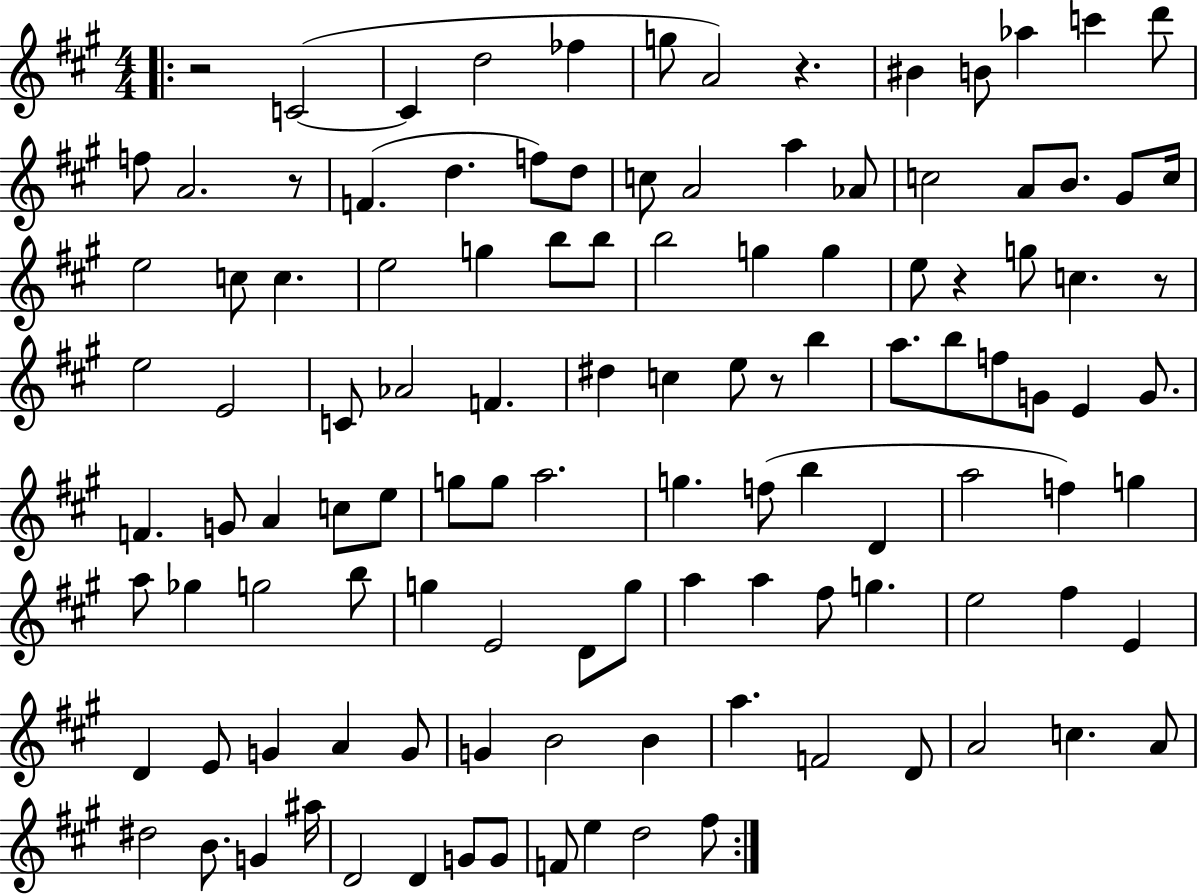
{
  \clef treble
  \numericTimeSignature
  \time 4/4
  \key a \major
  \repeat volta 2 { \bar ".|:" r2 c'2~( | c'4 d''2 fes''4 | g''8 a'2) r4. | bis'4 b'8 aes''4 c'''4 d'''8 | \break f''8 a'2. r8 | f'4.( d''4. f''8) d''8 | c''8 a'2 a''4 aes'8 | c''2 a'8 b'8. gis'8 c''16 | \break e''2 c''8 c''4. | e''2 g''4 b''8 b''8 | b''2 g''4 g''4 | e''8 r4 g''8 c''4. r8 | \break e''2 e'2 | c'8 aes'2 f'4. | dis''4 c''4 e''8 r8 b''4 | a''8. b''8 f''8 g'8 e'4 g'8. | \break f'4. g'8 a'4 c''8 e''8 | g''8 g''8 a''2. | g''4. f''8( b''4 d'4 | a''2 f''4) g''4 | \break a''8 ges''4 g''2 b''8 | g''4 e'2 d'8 g''8 | a''4 a''4 fis''8 g''4. | e''2 fis''4 e'4 | \break d'4 e'8 g'4 a'4 g'8 | g'4 b'2 b'4 | a''4. f'2 d'8 | a'2 c''4. a'8 | \break dis''2 b'8. g'4 ais''16 | d'2 d'4 g'8 g'8 | f'8 e''4 d''2 fis''8 | }
}